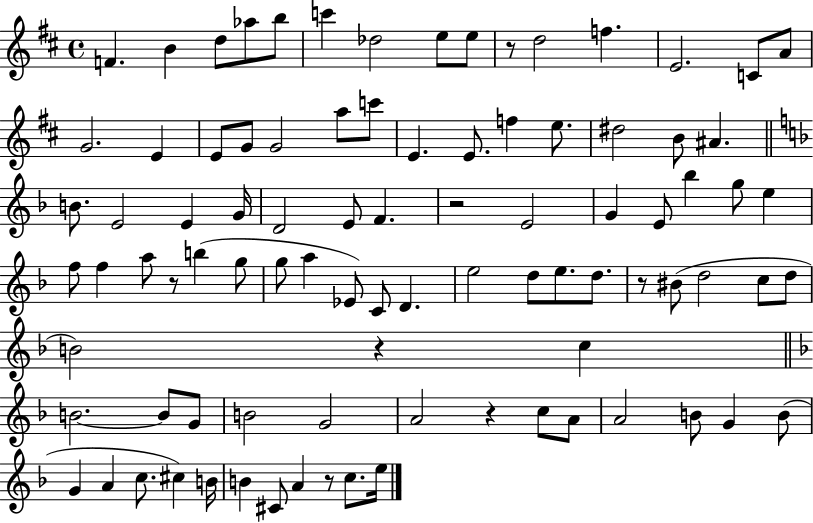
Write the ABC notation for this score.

X:1
T:
M:C
L:1/8
K:D
=F3 B2 d _a b | =c'2 _d4 e e | z d4 =f3 | E6 =C A |
G6 E2 | E G G4 a =c' | E3 E3/2 =f2 e3/2 | ^d4 B ^A3 ||
K:F
=B3/2 E4 E2 G/2 | D4 E F3 | z4 E4 | G2 E b2 g e2 |
f f2 a z (=b2 g | g a2 _E) C D3 | e4 d e3/2 d3/2 | z (^B d4 c d |
=B4) z2 c2 ||
K:Dm
=B6- =B G | =B4 G4 | A4 z2 c A | A4 =B G2 (=B |
G2 A2 c3/2 ^c2) =B/2 | =B2 ^C A2 z =c3/2 e/2 |]